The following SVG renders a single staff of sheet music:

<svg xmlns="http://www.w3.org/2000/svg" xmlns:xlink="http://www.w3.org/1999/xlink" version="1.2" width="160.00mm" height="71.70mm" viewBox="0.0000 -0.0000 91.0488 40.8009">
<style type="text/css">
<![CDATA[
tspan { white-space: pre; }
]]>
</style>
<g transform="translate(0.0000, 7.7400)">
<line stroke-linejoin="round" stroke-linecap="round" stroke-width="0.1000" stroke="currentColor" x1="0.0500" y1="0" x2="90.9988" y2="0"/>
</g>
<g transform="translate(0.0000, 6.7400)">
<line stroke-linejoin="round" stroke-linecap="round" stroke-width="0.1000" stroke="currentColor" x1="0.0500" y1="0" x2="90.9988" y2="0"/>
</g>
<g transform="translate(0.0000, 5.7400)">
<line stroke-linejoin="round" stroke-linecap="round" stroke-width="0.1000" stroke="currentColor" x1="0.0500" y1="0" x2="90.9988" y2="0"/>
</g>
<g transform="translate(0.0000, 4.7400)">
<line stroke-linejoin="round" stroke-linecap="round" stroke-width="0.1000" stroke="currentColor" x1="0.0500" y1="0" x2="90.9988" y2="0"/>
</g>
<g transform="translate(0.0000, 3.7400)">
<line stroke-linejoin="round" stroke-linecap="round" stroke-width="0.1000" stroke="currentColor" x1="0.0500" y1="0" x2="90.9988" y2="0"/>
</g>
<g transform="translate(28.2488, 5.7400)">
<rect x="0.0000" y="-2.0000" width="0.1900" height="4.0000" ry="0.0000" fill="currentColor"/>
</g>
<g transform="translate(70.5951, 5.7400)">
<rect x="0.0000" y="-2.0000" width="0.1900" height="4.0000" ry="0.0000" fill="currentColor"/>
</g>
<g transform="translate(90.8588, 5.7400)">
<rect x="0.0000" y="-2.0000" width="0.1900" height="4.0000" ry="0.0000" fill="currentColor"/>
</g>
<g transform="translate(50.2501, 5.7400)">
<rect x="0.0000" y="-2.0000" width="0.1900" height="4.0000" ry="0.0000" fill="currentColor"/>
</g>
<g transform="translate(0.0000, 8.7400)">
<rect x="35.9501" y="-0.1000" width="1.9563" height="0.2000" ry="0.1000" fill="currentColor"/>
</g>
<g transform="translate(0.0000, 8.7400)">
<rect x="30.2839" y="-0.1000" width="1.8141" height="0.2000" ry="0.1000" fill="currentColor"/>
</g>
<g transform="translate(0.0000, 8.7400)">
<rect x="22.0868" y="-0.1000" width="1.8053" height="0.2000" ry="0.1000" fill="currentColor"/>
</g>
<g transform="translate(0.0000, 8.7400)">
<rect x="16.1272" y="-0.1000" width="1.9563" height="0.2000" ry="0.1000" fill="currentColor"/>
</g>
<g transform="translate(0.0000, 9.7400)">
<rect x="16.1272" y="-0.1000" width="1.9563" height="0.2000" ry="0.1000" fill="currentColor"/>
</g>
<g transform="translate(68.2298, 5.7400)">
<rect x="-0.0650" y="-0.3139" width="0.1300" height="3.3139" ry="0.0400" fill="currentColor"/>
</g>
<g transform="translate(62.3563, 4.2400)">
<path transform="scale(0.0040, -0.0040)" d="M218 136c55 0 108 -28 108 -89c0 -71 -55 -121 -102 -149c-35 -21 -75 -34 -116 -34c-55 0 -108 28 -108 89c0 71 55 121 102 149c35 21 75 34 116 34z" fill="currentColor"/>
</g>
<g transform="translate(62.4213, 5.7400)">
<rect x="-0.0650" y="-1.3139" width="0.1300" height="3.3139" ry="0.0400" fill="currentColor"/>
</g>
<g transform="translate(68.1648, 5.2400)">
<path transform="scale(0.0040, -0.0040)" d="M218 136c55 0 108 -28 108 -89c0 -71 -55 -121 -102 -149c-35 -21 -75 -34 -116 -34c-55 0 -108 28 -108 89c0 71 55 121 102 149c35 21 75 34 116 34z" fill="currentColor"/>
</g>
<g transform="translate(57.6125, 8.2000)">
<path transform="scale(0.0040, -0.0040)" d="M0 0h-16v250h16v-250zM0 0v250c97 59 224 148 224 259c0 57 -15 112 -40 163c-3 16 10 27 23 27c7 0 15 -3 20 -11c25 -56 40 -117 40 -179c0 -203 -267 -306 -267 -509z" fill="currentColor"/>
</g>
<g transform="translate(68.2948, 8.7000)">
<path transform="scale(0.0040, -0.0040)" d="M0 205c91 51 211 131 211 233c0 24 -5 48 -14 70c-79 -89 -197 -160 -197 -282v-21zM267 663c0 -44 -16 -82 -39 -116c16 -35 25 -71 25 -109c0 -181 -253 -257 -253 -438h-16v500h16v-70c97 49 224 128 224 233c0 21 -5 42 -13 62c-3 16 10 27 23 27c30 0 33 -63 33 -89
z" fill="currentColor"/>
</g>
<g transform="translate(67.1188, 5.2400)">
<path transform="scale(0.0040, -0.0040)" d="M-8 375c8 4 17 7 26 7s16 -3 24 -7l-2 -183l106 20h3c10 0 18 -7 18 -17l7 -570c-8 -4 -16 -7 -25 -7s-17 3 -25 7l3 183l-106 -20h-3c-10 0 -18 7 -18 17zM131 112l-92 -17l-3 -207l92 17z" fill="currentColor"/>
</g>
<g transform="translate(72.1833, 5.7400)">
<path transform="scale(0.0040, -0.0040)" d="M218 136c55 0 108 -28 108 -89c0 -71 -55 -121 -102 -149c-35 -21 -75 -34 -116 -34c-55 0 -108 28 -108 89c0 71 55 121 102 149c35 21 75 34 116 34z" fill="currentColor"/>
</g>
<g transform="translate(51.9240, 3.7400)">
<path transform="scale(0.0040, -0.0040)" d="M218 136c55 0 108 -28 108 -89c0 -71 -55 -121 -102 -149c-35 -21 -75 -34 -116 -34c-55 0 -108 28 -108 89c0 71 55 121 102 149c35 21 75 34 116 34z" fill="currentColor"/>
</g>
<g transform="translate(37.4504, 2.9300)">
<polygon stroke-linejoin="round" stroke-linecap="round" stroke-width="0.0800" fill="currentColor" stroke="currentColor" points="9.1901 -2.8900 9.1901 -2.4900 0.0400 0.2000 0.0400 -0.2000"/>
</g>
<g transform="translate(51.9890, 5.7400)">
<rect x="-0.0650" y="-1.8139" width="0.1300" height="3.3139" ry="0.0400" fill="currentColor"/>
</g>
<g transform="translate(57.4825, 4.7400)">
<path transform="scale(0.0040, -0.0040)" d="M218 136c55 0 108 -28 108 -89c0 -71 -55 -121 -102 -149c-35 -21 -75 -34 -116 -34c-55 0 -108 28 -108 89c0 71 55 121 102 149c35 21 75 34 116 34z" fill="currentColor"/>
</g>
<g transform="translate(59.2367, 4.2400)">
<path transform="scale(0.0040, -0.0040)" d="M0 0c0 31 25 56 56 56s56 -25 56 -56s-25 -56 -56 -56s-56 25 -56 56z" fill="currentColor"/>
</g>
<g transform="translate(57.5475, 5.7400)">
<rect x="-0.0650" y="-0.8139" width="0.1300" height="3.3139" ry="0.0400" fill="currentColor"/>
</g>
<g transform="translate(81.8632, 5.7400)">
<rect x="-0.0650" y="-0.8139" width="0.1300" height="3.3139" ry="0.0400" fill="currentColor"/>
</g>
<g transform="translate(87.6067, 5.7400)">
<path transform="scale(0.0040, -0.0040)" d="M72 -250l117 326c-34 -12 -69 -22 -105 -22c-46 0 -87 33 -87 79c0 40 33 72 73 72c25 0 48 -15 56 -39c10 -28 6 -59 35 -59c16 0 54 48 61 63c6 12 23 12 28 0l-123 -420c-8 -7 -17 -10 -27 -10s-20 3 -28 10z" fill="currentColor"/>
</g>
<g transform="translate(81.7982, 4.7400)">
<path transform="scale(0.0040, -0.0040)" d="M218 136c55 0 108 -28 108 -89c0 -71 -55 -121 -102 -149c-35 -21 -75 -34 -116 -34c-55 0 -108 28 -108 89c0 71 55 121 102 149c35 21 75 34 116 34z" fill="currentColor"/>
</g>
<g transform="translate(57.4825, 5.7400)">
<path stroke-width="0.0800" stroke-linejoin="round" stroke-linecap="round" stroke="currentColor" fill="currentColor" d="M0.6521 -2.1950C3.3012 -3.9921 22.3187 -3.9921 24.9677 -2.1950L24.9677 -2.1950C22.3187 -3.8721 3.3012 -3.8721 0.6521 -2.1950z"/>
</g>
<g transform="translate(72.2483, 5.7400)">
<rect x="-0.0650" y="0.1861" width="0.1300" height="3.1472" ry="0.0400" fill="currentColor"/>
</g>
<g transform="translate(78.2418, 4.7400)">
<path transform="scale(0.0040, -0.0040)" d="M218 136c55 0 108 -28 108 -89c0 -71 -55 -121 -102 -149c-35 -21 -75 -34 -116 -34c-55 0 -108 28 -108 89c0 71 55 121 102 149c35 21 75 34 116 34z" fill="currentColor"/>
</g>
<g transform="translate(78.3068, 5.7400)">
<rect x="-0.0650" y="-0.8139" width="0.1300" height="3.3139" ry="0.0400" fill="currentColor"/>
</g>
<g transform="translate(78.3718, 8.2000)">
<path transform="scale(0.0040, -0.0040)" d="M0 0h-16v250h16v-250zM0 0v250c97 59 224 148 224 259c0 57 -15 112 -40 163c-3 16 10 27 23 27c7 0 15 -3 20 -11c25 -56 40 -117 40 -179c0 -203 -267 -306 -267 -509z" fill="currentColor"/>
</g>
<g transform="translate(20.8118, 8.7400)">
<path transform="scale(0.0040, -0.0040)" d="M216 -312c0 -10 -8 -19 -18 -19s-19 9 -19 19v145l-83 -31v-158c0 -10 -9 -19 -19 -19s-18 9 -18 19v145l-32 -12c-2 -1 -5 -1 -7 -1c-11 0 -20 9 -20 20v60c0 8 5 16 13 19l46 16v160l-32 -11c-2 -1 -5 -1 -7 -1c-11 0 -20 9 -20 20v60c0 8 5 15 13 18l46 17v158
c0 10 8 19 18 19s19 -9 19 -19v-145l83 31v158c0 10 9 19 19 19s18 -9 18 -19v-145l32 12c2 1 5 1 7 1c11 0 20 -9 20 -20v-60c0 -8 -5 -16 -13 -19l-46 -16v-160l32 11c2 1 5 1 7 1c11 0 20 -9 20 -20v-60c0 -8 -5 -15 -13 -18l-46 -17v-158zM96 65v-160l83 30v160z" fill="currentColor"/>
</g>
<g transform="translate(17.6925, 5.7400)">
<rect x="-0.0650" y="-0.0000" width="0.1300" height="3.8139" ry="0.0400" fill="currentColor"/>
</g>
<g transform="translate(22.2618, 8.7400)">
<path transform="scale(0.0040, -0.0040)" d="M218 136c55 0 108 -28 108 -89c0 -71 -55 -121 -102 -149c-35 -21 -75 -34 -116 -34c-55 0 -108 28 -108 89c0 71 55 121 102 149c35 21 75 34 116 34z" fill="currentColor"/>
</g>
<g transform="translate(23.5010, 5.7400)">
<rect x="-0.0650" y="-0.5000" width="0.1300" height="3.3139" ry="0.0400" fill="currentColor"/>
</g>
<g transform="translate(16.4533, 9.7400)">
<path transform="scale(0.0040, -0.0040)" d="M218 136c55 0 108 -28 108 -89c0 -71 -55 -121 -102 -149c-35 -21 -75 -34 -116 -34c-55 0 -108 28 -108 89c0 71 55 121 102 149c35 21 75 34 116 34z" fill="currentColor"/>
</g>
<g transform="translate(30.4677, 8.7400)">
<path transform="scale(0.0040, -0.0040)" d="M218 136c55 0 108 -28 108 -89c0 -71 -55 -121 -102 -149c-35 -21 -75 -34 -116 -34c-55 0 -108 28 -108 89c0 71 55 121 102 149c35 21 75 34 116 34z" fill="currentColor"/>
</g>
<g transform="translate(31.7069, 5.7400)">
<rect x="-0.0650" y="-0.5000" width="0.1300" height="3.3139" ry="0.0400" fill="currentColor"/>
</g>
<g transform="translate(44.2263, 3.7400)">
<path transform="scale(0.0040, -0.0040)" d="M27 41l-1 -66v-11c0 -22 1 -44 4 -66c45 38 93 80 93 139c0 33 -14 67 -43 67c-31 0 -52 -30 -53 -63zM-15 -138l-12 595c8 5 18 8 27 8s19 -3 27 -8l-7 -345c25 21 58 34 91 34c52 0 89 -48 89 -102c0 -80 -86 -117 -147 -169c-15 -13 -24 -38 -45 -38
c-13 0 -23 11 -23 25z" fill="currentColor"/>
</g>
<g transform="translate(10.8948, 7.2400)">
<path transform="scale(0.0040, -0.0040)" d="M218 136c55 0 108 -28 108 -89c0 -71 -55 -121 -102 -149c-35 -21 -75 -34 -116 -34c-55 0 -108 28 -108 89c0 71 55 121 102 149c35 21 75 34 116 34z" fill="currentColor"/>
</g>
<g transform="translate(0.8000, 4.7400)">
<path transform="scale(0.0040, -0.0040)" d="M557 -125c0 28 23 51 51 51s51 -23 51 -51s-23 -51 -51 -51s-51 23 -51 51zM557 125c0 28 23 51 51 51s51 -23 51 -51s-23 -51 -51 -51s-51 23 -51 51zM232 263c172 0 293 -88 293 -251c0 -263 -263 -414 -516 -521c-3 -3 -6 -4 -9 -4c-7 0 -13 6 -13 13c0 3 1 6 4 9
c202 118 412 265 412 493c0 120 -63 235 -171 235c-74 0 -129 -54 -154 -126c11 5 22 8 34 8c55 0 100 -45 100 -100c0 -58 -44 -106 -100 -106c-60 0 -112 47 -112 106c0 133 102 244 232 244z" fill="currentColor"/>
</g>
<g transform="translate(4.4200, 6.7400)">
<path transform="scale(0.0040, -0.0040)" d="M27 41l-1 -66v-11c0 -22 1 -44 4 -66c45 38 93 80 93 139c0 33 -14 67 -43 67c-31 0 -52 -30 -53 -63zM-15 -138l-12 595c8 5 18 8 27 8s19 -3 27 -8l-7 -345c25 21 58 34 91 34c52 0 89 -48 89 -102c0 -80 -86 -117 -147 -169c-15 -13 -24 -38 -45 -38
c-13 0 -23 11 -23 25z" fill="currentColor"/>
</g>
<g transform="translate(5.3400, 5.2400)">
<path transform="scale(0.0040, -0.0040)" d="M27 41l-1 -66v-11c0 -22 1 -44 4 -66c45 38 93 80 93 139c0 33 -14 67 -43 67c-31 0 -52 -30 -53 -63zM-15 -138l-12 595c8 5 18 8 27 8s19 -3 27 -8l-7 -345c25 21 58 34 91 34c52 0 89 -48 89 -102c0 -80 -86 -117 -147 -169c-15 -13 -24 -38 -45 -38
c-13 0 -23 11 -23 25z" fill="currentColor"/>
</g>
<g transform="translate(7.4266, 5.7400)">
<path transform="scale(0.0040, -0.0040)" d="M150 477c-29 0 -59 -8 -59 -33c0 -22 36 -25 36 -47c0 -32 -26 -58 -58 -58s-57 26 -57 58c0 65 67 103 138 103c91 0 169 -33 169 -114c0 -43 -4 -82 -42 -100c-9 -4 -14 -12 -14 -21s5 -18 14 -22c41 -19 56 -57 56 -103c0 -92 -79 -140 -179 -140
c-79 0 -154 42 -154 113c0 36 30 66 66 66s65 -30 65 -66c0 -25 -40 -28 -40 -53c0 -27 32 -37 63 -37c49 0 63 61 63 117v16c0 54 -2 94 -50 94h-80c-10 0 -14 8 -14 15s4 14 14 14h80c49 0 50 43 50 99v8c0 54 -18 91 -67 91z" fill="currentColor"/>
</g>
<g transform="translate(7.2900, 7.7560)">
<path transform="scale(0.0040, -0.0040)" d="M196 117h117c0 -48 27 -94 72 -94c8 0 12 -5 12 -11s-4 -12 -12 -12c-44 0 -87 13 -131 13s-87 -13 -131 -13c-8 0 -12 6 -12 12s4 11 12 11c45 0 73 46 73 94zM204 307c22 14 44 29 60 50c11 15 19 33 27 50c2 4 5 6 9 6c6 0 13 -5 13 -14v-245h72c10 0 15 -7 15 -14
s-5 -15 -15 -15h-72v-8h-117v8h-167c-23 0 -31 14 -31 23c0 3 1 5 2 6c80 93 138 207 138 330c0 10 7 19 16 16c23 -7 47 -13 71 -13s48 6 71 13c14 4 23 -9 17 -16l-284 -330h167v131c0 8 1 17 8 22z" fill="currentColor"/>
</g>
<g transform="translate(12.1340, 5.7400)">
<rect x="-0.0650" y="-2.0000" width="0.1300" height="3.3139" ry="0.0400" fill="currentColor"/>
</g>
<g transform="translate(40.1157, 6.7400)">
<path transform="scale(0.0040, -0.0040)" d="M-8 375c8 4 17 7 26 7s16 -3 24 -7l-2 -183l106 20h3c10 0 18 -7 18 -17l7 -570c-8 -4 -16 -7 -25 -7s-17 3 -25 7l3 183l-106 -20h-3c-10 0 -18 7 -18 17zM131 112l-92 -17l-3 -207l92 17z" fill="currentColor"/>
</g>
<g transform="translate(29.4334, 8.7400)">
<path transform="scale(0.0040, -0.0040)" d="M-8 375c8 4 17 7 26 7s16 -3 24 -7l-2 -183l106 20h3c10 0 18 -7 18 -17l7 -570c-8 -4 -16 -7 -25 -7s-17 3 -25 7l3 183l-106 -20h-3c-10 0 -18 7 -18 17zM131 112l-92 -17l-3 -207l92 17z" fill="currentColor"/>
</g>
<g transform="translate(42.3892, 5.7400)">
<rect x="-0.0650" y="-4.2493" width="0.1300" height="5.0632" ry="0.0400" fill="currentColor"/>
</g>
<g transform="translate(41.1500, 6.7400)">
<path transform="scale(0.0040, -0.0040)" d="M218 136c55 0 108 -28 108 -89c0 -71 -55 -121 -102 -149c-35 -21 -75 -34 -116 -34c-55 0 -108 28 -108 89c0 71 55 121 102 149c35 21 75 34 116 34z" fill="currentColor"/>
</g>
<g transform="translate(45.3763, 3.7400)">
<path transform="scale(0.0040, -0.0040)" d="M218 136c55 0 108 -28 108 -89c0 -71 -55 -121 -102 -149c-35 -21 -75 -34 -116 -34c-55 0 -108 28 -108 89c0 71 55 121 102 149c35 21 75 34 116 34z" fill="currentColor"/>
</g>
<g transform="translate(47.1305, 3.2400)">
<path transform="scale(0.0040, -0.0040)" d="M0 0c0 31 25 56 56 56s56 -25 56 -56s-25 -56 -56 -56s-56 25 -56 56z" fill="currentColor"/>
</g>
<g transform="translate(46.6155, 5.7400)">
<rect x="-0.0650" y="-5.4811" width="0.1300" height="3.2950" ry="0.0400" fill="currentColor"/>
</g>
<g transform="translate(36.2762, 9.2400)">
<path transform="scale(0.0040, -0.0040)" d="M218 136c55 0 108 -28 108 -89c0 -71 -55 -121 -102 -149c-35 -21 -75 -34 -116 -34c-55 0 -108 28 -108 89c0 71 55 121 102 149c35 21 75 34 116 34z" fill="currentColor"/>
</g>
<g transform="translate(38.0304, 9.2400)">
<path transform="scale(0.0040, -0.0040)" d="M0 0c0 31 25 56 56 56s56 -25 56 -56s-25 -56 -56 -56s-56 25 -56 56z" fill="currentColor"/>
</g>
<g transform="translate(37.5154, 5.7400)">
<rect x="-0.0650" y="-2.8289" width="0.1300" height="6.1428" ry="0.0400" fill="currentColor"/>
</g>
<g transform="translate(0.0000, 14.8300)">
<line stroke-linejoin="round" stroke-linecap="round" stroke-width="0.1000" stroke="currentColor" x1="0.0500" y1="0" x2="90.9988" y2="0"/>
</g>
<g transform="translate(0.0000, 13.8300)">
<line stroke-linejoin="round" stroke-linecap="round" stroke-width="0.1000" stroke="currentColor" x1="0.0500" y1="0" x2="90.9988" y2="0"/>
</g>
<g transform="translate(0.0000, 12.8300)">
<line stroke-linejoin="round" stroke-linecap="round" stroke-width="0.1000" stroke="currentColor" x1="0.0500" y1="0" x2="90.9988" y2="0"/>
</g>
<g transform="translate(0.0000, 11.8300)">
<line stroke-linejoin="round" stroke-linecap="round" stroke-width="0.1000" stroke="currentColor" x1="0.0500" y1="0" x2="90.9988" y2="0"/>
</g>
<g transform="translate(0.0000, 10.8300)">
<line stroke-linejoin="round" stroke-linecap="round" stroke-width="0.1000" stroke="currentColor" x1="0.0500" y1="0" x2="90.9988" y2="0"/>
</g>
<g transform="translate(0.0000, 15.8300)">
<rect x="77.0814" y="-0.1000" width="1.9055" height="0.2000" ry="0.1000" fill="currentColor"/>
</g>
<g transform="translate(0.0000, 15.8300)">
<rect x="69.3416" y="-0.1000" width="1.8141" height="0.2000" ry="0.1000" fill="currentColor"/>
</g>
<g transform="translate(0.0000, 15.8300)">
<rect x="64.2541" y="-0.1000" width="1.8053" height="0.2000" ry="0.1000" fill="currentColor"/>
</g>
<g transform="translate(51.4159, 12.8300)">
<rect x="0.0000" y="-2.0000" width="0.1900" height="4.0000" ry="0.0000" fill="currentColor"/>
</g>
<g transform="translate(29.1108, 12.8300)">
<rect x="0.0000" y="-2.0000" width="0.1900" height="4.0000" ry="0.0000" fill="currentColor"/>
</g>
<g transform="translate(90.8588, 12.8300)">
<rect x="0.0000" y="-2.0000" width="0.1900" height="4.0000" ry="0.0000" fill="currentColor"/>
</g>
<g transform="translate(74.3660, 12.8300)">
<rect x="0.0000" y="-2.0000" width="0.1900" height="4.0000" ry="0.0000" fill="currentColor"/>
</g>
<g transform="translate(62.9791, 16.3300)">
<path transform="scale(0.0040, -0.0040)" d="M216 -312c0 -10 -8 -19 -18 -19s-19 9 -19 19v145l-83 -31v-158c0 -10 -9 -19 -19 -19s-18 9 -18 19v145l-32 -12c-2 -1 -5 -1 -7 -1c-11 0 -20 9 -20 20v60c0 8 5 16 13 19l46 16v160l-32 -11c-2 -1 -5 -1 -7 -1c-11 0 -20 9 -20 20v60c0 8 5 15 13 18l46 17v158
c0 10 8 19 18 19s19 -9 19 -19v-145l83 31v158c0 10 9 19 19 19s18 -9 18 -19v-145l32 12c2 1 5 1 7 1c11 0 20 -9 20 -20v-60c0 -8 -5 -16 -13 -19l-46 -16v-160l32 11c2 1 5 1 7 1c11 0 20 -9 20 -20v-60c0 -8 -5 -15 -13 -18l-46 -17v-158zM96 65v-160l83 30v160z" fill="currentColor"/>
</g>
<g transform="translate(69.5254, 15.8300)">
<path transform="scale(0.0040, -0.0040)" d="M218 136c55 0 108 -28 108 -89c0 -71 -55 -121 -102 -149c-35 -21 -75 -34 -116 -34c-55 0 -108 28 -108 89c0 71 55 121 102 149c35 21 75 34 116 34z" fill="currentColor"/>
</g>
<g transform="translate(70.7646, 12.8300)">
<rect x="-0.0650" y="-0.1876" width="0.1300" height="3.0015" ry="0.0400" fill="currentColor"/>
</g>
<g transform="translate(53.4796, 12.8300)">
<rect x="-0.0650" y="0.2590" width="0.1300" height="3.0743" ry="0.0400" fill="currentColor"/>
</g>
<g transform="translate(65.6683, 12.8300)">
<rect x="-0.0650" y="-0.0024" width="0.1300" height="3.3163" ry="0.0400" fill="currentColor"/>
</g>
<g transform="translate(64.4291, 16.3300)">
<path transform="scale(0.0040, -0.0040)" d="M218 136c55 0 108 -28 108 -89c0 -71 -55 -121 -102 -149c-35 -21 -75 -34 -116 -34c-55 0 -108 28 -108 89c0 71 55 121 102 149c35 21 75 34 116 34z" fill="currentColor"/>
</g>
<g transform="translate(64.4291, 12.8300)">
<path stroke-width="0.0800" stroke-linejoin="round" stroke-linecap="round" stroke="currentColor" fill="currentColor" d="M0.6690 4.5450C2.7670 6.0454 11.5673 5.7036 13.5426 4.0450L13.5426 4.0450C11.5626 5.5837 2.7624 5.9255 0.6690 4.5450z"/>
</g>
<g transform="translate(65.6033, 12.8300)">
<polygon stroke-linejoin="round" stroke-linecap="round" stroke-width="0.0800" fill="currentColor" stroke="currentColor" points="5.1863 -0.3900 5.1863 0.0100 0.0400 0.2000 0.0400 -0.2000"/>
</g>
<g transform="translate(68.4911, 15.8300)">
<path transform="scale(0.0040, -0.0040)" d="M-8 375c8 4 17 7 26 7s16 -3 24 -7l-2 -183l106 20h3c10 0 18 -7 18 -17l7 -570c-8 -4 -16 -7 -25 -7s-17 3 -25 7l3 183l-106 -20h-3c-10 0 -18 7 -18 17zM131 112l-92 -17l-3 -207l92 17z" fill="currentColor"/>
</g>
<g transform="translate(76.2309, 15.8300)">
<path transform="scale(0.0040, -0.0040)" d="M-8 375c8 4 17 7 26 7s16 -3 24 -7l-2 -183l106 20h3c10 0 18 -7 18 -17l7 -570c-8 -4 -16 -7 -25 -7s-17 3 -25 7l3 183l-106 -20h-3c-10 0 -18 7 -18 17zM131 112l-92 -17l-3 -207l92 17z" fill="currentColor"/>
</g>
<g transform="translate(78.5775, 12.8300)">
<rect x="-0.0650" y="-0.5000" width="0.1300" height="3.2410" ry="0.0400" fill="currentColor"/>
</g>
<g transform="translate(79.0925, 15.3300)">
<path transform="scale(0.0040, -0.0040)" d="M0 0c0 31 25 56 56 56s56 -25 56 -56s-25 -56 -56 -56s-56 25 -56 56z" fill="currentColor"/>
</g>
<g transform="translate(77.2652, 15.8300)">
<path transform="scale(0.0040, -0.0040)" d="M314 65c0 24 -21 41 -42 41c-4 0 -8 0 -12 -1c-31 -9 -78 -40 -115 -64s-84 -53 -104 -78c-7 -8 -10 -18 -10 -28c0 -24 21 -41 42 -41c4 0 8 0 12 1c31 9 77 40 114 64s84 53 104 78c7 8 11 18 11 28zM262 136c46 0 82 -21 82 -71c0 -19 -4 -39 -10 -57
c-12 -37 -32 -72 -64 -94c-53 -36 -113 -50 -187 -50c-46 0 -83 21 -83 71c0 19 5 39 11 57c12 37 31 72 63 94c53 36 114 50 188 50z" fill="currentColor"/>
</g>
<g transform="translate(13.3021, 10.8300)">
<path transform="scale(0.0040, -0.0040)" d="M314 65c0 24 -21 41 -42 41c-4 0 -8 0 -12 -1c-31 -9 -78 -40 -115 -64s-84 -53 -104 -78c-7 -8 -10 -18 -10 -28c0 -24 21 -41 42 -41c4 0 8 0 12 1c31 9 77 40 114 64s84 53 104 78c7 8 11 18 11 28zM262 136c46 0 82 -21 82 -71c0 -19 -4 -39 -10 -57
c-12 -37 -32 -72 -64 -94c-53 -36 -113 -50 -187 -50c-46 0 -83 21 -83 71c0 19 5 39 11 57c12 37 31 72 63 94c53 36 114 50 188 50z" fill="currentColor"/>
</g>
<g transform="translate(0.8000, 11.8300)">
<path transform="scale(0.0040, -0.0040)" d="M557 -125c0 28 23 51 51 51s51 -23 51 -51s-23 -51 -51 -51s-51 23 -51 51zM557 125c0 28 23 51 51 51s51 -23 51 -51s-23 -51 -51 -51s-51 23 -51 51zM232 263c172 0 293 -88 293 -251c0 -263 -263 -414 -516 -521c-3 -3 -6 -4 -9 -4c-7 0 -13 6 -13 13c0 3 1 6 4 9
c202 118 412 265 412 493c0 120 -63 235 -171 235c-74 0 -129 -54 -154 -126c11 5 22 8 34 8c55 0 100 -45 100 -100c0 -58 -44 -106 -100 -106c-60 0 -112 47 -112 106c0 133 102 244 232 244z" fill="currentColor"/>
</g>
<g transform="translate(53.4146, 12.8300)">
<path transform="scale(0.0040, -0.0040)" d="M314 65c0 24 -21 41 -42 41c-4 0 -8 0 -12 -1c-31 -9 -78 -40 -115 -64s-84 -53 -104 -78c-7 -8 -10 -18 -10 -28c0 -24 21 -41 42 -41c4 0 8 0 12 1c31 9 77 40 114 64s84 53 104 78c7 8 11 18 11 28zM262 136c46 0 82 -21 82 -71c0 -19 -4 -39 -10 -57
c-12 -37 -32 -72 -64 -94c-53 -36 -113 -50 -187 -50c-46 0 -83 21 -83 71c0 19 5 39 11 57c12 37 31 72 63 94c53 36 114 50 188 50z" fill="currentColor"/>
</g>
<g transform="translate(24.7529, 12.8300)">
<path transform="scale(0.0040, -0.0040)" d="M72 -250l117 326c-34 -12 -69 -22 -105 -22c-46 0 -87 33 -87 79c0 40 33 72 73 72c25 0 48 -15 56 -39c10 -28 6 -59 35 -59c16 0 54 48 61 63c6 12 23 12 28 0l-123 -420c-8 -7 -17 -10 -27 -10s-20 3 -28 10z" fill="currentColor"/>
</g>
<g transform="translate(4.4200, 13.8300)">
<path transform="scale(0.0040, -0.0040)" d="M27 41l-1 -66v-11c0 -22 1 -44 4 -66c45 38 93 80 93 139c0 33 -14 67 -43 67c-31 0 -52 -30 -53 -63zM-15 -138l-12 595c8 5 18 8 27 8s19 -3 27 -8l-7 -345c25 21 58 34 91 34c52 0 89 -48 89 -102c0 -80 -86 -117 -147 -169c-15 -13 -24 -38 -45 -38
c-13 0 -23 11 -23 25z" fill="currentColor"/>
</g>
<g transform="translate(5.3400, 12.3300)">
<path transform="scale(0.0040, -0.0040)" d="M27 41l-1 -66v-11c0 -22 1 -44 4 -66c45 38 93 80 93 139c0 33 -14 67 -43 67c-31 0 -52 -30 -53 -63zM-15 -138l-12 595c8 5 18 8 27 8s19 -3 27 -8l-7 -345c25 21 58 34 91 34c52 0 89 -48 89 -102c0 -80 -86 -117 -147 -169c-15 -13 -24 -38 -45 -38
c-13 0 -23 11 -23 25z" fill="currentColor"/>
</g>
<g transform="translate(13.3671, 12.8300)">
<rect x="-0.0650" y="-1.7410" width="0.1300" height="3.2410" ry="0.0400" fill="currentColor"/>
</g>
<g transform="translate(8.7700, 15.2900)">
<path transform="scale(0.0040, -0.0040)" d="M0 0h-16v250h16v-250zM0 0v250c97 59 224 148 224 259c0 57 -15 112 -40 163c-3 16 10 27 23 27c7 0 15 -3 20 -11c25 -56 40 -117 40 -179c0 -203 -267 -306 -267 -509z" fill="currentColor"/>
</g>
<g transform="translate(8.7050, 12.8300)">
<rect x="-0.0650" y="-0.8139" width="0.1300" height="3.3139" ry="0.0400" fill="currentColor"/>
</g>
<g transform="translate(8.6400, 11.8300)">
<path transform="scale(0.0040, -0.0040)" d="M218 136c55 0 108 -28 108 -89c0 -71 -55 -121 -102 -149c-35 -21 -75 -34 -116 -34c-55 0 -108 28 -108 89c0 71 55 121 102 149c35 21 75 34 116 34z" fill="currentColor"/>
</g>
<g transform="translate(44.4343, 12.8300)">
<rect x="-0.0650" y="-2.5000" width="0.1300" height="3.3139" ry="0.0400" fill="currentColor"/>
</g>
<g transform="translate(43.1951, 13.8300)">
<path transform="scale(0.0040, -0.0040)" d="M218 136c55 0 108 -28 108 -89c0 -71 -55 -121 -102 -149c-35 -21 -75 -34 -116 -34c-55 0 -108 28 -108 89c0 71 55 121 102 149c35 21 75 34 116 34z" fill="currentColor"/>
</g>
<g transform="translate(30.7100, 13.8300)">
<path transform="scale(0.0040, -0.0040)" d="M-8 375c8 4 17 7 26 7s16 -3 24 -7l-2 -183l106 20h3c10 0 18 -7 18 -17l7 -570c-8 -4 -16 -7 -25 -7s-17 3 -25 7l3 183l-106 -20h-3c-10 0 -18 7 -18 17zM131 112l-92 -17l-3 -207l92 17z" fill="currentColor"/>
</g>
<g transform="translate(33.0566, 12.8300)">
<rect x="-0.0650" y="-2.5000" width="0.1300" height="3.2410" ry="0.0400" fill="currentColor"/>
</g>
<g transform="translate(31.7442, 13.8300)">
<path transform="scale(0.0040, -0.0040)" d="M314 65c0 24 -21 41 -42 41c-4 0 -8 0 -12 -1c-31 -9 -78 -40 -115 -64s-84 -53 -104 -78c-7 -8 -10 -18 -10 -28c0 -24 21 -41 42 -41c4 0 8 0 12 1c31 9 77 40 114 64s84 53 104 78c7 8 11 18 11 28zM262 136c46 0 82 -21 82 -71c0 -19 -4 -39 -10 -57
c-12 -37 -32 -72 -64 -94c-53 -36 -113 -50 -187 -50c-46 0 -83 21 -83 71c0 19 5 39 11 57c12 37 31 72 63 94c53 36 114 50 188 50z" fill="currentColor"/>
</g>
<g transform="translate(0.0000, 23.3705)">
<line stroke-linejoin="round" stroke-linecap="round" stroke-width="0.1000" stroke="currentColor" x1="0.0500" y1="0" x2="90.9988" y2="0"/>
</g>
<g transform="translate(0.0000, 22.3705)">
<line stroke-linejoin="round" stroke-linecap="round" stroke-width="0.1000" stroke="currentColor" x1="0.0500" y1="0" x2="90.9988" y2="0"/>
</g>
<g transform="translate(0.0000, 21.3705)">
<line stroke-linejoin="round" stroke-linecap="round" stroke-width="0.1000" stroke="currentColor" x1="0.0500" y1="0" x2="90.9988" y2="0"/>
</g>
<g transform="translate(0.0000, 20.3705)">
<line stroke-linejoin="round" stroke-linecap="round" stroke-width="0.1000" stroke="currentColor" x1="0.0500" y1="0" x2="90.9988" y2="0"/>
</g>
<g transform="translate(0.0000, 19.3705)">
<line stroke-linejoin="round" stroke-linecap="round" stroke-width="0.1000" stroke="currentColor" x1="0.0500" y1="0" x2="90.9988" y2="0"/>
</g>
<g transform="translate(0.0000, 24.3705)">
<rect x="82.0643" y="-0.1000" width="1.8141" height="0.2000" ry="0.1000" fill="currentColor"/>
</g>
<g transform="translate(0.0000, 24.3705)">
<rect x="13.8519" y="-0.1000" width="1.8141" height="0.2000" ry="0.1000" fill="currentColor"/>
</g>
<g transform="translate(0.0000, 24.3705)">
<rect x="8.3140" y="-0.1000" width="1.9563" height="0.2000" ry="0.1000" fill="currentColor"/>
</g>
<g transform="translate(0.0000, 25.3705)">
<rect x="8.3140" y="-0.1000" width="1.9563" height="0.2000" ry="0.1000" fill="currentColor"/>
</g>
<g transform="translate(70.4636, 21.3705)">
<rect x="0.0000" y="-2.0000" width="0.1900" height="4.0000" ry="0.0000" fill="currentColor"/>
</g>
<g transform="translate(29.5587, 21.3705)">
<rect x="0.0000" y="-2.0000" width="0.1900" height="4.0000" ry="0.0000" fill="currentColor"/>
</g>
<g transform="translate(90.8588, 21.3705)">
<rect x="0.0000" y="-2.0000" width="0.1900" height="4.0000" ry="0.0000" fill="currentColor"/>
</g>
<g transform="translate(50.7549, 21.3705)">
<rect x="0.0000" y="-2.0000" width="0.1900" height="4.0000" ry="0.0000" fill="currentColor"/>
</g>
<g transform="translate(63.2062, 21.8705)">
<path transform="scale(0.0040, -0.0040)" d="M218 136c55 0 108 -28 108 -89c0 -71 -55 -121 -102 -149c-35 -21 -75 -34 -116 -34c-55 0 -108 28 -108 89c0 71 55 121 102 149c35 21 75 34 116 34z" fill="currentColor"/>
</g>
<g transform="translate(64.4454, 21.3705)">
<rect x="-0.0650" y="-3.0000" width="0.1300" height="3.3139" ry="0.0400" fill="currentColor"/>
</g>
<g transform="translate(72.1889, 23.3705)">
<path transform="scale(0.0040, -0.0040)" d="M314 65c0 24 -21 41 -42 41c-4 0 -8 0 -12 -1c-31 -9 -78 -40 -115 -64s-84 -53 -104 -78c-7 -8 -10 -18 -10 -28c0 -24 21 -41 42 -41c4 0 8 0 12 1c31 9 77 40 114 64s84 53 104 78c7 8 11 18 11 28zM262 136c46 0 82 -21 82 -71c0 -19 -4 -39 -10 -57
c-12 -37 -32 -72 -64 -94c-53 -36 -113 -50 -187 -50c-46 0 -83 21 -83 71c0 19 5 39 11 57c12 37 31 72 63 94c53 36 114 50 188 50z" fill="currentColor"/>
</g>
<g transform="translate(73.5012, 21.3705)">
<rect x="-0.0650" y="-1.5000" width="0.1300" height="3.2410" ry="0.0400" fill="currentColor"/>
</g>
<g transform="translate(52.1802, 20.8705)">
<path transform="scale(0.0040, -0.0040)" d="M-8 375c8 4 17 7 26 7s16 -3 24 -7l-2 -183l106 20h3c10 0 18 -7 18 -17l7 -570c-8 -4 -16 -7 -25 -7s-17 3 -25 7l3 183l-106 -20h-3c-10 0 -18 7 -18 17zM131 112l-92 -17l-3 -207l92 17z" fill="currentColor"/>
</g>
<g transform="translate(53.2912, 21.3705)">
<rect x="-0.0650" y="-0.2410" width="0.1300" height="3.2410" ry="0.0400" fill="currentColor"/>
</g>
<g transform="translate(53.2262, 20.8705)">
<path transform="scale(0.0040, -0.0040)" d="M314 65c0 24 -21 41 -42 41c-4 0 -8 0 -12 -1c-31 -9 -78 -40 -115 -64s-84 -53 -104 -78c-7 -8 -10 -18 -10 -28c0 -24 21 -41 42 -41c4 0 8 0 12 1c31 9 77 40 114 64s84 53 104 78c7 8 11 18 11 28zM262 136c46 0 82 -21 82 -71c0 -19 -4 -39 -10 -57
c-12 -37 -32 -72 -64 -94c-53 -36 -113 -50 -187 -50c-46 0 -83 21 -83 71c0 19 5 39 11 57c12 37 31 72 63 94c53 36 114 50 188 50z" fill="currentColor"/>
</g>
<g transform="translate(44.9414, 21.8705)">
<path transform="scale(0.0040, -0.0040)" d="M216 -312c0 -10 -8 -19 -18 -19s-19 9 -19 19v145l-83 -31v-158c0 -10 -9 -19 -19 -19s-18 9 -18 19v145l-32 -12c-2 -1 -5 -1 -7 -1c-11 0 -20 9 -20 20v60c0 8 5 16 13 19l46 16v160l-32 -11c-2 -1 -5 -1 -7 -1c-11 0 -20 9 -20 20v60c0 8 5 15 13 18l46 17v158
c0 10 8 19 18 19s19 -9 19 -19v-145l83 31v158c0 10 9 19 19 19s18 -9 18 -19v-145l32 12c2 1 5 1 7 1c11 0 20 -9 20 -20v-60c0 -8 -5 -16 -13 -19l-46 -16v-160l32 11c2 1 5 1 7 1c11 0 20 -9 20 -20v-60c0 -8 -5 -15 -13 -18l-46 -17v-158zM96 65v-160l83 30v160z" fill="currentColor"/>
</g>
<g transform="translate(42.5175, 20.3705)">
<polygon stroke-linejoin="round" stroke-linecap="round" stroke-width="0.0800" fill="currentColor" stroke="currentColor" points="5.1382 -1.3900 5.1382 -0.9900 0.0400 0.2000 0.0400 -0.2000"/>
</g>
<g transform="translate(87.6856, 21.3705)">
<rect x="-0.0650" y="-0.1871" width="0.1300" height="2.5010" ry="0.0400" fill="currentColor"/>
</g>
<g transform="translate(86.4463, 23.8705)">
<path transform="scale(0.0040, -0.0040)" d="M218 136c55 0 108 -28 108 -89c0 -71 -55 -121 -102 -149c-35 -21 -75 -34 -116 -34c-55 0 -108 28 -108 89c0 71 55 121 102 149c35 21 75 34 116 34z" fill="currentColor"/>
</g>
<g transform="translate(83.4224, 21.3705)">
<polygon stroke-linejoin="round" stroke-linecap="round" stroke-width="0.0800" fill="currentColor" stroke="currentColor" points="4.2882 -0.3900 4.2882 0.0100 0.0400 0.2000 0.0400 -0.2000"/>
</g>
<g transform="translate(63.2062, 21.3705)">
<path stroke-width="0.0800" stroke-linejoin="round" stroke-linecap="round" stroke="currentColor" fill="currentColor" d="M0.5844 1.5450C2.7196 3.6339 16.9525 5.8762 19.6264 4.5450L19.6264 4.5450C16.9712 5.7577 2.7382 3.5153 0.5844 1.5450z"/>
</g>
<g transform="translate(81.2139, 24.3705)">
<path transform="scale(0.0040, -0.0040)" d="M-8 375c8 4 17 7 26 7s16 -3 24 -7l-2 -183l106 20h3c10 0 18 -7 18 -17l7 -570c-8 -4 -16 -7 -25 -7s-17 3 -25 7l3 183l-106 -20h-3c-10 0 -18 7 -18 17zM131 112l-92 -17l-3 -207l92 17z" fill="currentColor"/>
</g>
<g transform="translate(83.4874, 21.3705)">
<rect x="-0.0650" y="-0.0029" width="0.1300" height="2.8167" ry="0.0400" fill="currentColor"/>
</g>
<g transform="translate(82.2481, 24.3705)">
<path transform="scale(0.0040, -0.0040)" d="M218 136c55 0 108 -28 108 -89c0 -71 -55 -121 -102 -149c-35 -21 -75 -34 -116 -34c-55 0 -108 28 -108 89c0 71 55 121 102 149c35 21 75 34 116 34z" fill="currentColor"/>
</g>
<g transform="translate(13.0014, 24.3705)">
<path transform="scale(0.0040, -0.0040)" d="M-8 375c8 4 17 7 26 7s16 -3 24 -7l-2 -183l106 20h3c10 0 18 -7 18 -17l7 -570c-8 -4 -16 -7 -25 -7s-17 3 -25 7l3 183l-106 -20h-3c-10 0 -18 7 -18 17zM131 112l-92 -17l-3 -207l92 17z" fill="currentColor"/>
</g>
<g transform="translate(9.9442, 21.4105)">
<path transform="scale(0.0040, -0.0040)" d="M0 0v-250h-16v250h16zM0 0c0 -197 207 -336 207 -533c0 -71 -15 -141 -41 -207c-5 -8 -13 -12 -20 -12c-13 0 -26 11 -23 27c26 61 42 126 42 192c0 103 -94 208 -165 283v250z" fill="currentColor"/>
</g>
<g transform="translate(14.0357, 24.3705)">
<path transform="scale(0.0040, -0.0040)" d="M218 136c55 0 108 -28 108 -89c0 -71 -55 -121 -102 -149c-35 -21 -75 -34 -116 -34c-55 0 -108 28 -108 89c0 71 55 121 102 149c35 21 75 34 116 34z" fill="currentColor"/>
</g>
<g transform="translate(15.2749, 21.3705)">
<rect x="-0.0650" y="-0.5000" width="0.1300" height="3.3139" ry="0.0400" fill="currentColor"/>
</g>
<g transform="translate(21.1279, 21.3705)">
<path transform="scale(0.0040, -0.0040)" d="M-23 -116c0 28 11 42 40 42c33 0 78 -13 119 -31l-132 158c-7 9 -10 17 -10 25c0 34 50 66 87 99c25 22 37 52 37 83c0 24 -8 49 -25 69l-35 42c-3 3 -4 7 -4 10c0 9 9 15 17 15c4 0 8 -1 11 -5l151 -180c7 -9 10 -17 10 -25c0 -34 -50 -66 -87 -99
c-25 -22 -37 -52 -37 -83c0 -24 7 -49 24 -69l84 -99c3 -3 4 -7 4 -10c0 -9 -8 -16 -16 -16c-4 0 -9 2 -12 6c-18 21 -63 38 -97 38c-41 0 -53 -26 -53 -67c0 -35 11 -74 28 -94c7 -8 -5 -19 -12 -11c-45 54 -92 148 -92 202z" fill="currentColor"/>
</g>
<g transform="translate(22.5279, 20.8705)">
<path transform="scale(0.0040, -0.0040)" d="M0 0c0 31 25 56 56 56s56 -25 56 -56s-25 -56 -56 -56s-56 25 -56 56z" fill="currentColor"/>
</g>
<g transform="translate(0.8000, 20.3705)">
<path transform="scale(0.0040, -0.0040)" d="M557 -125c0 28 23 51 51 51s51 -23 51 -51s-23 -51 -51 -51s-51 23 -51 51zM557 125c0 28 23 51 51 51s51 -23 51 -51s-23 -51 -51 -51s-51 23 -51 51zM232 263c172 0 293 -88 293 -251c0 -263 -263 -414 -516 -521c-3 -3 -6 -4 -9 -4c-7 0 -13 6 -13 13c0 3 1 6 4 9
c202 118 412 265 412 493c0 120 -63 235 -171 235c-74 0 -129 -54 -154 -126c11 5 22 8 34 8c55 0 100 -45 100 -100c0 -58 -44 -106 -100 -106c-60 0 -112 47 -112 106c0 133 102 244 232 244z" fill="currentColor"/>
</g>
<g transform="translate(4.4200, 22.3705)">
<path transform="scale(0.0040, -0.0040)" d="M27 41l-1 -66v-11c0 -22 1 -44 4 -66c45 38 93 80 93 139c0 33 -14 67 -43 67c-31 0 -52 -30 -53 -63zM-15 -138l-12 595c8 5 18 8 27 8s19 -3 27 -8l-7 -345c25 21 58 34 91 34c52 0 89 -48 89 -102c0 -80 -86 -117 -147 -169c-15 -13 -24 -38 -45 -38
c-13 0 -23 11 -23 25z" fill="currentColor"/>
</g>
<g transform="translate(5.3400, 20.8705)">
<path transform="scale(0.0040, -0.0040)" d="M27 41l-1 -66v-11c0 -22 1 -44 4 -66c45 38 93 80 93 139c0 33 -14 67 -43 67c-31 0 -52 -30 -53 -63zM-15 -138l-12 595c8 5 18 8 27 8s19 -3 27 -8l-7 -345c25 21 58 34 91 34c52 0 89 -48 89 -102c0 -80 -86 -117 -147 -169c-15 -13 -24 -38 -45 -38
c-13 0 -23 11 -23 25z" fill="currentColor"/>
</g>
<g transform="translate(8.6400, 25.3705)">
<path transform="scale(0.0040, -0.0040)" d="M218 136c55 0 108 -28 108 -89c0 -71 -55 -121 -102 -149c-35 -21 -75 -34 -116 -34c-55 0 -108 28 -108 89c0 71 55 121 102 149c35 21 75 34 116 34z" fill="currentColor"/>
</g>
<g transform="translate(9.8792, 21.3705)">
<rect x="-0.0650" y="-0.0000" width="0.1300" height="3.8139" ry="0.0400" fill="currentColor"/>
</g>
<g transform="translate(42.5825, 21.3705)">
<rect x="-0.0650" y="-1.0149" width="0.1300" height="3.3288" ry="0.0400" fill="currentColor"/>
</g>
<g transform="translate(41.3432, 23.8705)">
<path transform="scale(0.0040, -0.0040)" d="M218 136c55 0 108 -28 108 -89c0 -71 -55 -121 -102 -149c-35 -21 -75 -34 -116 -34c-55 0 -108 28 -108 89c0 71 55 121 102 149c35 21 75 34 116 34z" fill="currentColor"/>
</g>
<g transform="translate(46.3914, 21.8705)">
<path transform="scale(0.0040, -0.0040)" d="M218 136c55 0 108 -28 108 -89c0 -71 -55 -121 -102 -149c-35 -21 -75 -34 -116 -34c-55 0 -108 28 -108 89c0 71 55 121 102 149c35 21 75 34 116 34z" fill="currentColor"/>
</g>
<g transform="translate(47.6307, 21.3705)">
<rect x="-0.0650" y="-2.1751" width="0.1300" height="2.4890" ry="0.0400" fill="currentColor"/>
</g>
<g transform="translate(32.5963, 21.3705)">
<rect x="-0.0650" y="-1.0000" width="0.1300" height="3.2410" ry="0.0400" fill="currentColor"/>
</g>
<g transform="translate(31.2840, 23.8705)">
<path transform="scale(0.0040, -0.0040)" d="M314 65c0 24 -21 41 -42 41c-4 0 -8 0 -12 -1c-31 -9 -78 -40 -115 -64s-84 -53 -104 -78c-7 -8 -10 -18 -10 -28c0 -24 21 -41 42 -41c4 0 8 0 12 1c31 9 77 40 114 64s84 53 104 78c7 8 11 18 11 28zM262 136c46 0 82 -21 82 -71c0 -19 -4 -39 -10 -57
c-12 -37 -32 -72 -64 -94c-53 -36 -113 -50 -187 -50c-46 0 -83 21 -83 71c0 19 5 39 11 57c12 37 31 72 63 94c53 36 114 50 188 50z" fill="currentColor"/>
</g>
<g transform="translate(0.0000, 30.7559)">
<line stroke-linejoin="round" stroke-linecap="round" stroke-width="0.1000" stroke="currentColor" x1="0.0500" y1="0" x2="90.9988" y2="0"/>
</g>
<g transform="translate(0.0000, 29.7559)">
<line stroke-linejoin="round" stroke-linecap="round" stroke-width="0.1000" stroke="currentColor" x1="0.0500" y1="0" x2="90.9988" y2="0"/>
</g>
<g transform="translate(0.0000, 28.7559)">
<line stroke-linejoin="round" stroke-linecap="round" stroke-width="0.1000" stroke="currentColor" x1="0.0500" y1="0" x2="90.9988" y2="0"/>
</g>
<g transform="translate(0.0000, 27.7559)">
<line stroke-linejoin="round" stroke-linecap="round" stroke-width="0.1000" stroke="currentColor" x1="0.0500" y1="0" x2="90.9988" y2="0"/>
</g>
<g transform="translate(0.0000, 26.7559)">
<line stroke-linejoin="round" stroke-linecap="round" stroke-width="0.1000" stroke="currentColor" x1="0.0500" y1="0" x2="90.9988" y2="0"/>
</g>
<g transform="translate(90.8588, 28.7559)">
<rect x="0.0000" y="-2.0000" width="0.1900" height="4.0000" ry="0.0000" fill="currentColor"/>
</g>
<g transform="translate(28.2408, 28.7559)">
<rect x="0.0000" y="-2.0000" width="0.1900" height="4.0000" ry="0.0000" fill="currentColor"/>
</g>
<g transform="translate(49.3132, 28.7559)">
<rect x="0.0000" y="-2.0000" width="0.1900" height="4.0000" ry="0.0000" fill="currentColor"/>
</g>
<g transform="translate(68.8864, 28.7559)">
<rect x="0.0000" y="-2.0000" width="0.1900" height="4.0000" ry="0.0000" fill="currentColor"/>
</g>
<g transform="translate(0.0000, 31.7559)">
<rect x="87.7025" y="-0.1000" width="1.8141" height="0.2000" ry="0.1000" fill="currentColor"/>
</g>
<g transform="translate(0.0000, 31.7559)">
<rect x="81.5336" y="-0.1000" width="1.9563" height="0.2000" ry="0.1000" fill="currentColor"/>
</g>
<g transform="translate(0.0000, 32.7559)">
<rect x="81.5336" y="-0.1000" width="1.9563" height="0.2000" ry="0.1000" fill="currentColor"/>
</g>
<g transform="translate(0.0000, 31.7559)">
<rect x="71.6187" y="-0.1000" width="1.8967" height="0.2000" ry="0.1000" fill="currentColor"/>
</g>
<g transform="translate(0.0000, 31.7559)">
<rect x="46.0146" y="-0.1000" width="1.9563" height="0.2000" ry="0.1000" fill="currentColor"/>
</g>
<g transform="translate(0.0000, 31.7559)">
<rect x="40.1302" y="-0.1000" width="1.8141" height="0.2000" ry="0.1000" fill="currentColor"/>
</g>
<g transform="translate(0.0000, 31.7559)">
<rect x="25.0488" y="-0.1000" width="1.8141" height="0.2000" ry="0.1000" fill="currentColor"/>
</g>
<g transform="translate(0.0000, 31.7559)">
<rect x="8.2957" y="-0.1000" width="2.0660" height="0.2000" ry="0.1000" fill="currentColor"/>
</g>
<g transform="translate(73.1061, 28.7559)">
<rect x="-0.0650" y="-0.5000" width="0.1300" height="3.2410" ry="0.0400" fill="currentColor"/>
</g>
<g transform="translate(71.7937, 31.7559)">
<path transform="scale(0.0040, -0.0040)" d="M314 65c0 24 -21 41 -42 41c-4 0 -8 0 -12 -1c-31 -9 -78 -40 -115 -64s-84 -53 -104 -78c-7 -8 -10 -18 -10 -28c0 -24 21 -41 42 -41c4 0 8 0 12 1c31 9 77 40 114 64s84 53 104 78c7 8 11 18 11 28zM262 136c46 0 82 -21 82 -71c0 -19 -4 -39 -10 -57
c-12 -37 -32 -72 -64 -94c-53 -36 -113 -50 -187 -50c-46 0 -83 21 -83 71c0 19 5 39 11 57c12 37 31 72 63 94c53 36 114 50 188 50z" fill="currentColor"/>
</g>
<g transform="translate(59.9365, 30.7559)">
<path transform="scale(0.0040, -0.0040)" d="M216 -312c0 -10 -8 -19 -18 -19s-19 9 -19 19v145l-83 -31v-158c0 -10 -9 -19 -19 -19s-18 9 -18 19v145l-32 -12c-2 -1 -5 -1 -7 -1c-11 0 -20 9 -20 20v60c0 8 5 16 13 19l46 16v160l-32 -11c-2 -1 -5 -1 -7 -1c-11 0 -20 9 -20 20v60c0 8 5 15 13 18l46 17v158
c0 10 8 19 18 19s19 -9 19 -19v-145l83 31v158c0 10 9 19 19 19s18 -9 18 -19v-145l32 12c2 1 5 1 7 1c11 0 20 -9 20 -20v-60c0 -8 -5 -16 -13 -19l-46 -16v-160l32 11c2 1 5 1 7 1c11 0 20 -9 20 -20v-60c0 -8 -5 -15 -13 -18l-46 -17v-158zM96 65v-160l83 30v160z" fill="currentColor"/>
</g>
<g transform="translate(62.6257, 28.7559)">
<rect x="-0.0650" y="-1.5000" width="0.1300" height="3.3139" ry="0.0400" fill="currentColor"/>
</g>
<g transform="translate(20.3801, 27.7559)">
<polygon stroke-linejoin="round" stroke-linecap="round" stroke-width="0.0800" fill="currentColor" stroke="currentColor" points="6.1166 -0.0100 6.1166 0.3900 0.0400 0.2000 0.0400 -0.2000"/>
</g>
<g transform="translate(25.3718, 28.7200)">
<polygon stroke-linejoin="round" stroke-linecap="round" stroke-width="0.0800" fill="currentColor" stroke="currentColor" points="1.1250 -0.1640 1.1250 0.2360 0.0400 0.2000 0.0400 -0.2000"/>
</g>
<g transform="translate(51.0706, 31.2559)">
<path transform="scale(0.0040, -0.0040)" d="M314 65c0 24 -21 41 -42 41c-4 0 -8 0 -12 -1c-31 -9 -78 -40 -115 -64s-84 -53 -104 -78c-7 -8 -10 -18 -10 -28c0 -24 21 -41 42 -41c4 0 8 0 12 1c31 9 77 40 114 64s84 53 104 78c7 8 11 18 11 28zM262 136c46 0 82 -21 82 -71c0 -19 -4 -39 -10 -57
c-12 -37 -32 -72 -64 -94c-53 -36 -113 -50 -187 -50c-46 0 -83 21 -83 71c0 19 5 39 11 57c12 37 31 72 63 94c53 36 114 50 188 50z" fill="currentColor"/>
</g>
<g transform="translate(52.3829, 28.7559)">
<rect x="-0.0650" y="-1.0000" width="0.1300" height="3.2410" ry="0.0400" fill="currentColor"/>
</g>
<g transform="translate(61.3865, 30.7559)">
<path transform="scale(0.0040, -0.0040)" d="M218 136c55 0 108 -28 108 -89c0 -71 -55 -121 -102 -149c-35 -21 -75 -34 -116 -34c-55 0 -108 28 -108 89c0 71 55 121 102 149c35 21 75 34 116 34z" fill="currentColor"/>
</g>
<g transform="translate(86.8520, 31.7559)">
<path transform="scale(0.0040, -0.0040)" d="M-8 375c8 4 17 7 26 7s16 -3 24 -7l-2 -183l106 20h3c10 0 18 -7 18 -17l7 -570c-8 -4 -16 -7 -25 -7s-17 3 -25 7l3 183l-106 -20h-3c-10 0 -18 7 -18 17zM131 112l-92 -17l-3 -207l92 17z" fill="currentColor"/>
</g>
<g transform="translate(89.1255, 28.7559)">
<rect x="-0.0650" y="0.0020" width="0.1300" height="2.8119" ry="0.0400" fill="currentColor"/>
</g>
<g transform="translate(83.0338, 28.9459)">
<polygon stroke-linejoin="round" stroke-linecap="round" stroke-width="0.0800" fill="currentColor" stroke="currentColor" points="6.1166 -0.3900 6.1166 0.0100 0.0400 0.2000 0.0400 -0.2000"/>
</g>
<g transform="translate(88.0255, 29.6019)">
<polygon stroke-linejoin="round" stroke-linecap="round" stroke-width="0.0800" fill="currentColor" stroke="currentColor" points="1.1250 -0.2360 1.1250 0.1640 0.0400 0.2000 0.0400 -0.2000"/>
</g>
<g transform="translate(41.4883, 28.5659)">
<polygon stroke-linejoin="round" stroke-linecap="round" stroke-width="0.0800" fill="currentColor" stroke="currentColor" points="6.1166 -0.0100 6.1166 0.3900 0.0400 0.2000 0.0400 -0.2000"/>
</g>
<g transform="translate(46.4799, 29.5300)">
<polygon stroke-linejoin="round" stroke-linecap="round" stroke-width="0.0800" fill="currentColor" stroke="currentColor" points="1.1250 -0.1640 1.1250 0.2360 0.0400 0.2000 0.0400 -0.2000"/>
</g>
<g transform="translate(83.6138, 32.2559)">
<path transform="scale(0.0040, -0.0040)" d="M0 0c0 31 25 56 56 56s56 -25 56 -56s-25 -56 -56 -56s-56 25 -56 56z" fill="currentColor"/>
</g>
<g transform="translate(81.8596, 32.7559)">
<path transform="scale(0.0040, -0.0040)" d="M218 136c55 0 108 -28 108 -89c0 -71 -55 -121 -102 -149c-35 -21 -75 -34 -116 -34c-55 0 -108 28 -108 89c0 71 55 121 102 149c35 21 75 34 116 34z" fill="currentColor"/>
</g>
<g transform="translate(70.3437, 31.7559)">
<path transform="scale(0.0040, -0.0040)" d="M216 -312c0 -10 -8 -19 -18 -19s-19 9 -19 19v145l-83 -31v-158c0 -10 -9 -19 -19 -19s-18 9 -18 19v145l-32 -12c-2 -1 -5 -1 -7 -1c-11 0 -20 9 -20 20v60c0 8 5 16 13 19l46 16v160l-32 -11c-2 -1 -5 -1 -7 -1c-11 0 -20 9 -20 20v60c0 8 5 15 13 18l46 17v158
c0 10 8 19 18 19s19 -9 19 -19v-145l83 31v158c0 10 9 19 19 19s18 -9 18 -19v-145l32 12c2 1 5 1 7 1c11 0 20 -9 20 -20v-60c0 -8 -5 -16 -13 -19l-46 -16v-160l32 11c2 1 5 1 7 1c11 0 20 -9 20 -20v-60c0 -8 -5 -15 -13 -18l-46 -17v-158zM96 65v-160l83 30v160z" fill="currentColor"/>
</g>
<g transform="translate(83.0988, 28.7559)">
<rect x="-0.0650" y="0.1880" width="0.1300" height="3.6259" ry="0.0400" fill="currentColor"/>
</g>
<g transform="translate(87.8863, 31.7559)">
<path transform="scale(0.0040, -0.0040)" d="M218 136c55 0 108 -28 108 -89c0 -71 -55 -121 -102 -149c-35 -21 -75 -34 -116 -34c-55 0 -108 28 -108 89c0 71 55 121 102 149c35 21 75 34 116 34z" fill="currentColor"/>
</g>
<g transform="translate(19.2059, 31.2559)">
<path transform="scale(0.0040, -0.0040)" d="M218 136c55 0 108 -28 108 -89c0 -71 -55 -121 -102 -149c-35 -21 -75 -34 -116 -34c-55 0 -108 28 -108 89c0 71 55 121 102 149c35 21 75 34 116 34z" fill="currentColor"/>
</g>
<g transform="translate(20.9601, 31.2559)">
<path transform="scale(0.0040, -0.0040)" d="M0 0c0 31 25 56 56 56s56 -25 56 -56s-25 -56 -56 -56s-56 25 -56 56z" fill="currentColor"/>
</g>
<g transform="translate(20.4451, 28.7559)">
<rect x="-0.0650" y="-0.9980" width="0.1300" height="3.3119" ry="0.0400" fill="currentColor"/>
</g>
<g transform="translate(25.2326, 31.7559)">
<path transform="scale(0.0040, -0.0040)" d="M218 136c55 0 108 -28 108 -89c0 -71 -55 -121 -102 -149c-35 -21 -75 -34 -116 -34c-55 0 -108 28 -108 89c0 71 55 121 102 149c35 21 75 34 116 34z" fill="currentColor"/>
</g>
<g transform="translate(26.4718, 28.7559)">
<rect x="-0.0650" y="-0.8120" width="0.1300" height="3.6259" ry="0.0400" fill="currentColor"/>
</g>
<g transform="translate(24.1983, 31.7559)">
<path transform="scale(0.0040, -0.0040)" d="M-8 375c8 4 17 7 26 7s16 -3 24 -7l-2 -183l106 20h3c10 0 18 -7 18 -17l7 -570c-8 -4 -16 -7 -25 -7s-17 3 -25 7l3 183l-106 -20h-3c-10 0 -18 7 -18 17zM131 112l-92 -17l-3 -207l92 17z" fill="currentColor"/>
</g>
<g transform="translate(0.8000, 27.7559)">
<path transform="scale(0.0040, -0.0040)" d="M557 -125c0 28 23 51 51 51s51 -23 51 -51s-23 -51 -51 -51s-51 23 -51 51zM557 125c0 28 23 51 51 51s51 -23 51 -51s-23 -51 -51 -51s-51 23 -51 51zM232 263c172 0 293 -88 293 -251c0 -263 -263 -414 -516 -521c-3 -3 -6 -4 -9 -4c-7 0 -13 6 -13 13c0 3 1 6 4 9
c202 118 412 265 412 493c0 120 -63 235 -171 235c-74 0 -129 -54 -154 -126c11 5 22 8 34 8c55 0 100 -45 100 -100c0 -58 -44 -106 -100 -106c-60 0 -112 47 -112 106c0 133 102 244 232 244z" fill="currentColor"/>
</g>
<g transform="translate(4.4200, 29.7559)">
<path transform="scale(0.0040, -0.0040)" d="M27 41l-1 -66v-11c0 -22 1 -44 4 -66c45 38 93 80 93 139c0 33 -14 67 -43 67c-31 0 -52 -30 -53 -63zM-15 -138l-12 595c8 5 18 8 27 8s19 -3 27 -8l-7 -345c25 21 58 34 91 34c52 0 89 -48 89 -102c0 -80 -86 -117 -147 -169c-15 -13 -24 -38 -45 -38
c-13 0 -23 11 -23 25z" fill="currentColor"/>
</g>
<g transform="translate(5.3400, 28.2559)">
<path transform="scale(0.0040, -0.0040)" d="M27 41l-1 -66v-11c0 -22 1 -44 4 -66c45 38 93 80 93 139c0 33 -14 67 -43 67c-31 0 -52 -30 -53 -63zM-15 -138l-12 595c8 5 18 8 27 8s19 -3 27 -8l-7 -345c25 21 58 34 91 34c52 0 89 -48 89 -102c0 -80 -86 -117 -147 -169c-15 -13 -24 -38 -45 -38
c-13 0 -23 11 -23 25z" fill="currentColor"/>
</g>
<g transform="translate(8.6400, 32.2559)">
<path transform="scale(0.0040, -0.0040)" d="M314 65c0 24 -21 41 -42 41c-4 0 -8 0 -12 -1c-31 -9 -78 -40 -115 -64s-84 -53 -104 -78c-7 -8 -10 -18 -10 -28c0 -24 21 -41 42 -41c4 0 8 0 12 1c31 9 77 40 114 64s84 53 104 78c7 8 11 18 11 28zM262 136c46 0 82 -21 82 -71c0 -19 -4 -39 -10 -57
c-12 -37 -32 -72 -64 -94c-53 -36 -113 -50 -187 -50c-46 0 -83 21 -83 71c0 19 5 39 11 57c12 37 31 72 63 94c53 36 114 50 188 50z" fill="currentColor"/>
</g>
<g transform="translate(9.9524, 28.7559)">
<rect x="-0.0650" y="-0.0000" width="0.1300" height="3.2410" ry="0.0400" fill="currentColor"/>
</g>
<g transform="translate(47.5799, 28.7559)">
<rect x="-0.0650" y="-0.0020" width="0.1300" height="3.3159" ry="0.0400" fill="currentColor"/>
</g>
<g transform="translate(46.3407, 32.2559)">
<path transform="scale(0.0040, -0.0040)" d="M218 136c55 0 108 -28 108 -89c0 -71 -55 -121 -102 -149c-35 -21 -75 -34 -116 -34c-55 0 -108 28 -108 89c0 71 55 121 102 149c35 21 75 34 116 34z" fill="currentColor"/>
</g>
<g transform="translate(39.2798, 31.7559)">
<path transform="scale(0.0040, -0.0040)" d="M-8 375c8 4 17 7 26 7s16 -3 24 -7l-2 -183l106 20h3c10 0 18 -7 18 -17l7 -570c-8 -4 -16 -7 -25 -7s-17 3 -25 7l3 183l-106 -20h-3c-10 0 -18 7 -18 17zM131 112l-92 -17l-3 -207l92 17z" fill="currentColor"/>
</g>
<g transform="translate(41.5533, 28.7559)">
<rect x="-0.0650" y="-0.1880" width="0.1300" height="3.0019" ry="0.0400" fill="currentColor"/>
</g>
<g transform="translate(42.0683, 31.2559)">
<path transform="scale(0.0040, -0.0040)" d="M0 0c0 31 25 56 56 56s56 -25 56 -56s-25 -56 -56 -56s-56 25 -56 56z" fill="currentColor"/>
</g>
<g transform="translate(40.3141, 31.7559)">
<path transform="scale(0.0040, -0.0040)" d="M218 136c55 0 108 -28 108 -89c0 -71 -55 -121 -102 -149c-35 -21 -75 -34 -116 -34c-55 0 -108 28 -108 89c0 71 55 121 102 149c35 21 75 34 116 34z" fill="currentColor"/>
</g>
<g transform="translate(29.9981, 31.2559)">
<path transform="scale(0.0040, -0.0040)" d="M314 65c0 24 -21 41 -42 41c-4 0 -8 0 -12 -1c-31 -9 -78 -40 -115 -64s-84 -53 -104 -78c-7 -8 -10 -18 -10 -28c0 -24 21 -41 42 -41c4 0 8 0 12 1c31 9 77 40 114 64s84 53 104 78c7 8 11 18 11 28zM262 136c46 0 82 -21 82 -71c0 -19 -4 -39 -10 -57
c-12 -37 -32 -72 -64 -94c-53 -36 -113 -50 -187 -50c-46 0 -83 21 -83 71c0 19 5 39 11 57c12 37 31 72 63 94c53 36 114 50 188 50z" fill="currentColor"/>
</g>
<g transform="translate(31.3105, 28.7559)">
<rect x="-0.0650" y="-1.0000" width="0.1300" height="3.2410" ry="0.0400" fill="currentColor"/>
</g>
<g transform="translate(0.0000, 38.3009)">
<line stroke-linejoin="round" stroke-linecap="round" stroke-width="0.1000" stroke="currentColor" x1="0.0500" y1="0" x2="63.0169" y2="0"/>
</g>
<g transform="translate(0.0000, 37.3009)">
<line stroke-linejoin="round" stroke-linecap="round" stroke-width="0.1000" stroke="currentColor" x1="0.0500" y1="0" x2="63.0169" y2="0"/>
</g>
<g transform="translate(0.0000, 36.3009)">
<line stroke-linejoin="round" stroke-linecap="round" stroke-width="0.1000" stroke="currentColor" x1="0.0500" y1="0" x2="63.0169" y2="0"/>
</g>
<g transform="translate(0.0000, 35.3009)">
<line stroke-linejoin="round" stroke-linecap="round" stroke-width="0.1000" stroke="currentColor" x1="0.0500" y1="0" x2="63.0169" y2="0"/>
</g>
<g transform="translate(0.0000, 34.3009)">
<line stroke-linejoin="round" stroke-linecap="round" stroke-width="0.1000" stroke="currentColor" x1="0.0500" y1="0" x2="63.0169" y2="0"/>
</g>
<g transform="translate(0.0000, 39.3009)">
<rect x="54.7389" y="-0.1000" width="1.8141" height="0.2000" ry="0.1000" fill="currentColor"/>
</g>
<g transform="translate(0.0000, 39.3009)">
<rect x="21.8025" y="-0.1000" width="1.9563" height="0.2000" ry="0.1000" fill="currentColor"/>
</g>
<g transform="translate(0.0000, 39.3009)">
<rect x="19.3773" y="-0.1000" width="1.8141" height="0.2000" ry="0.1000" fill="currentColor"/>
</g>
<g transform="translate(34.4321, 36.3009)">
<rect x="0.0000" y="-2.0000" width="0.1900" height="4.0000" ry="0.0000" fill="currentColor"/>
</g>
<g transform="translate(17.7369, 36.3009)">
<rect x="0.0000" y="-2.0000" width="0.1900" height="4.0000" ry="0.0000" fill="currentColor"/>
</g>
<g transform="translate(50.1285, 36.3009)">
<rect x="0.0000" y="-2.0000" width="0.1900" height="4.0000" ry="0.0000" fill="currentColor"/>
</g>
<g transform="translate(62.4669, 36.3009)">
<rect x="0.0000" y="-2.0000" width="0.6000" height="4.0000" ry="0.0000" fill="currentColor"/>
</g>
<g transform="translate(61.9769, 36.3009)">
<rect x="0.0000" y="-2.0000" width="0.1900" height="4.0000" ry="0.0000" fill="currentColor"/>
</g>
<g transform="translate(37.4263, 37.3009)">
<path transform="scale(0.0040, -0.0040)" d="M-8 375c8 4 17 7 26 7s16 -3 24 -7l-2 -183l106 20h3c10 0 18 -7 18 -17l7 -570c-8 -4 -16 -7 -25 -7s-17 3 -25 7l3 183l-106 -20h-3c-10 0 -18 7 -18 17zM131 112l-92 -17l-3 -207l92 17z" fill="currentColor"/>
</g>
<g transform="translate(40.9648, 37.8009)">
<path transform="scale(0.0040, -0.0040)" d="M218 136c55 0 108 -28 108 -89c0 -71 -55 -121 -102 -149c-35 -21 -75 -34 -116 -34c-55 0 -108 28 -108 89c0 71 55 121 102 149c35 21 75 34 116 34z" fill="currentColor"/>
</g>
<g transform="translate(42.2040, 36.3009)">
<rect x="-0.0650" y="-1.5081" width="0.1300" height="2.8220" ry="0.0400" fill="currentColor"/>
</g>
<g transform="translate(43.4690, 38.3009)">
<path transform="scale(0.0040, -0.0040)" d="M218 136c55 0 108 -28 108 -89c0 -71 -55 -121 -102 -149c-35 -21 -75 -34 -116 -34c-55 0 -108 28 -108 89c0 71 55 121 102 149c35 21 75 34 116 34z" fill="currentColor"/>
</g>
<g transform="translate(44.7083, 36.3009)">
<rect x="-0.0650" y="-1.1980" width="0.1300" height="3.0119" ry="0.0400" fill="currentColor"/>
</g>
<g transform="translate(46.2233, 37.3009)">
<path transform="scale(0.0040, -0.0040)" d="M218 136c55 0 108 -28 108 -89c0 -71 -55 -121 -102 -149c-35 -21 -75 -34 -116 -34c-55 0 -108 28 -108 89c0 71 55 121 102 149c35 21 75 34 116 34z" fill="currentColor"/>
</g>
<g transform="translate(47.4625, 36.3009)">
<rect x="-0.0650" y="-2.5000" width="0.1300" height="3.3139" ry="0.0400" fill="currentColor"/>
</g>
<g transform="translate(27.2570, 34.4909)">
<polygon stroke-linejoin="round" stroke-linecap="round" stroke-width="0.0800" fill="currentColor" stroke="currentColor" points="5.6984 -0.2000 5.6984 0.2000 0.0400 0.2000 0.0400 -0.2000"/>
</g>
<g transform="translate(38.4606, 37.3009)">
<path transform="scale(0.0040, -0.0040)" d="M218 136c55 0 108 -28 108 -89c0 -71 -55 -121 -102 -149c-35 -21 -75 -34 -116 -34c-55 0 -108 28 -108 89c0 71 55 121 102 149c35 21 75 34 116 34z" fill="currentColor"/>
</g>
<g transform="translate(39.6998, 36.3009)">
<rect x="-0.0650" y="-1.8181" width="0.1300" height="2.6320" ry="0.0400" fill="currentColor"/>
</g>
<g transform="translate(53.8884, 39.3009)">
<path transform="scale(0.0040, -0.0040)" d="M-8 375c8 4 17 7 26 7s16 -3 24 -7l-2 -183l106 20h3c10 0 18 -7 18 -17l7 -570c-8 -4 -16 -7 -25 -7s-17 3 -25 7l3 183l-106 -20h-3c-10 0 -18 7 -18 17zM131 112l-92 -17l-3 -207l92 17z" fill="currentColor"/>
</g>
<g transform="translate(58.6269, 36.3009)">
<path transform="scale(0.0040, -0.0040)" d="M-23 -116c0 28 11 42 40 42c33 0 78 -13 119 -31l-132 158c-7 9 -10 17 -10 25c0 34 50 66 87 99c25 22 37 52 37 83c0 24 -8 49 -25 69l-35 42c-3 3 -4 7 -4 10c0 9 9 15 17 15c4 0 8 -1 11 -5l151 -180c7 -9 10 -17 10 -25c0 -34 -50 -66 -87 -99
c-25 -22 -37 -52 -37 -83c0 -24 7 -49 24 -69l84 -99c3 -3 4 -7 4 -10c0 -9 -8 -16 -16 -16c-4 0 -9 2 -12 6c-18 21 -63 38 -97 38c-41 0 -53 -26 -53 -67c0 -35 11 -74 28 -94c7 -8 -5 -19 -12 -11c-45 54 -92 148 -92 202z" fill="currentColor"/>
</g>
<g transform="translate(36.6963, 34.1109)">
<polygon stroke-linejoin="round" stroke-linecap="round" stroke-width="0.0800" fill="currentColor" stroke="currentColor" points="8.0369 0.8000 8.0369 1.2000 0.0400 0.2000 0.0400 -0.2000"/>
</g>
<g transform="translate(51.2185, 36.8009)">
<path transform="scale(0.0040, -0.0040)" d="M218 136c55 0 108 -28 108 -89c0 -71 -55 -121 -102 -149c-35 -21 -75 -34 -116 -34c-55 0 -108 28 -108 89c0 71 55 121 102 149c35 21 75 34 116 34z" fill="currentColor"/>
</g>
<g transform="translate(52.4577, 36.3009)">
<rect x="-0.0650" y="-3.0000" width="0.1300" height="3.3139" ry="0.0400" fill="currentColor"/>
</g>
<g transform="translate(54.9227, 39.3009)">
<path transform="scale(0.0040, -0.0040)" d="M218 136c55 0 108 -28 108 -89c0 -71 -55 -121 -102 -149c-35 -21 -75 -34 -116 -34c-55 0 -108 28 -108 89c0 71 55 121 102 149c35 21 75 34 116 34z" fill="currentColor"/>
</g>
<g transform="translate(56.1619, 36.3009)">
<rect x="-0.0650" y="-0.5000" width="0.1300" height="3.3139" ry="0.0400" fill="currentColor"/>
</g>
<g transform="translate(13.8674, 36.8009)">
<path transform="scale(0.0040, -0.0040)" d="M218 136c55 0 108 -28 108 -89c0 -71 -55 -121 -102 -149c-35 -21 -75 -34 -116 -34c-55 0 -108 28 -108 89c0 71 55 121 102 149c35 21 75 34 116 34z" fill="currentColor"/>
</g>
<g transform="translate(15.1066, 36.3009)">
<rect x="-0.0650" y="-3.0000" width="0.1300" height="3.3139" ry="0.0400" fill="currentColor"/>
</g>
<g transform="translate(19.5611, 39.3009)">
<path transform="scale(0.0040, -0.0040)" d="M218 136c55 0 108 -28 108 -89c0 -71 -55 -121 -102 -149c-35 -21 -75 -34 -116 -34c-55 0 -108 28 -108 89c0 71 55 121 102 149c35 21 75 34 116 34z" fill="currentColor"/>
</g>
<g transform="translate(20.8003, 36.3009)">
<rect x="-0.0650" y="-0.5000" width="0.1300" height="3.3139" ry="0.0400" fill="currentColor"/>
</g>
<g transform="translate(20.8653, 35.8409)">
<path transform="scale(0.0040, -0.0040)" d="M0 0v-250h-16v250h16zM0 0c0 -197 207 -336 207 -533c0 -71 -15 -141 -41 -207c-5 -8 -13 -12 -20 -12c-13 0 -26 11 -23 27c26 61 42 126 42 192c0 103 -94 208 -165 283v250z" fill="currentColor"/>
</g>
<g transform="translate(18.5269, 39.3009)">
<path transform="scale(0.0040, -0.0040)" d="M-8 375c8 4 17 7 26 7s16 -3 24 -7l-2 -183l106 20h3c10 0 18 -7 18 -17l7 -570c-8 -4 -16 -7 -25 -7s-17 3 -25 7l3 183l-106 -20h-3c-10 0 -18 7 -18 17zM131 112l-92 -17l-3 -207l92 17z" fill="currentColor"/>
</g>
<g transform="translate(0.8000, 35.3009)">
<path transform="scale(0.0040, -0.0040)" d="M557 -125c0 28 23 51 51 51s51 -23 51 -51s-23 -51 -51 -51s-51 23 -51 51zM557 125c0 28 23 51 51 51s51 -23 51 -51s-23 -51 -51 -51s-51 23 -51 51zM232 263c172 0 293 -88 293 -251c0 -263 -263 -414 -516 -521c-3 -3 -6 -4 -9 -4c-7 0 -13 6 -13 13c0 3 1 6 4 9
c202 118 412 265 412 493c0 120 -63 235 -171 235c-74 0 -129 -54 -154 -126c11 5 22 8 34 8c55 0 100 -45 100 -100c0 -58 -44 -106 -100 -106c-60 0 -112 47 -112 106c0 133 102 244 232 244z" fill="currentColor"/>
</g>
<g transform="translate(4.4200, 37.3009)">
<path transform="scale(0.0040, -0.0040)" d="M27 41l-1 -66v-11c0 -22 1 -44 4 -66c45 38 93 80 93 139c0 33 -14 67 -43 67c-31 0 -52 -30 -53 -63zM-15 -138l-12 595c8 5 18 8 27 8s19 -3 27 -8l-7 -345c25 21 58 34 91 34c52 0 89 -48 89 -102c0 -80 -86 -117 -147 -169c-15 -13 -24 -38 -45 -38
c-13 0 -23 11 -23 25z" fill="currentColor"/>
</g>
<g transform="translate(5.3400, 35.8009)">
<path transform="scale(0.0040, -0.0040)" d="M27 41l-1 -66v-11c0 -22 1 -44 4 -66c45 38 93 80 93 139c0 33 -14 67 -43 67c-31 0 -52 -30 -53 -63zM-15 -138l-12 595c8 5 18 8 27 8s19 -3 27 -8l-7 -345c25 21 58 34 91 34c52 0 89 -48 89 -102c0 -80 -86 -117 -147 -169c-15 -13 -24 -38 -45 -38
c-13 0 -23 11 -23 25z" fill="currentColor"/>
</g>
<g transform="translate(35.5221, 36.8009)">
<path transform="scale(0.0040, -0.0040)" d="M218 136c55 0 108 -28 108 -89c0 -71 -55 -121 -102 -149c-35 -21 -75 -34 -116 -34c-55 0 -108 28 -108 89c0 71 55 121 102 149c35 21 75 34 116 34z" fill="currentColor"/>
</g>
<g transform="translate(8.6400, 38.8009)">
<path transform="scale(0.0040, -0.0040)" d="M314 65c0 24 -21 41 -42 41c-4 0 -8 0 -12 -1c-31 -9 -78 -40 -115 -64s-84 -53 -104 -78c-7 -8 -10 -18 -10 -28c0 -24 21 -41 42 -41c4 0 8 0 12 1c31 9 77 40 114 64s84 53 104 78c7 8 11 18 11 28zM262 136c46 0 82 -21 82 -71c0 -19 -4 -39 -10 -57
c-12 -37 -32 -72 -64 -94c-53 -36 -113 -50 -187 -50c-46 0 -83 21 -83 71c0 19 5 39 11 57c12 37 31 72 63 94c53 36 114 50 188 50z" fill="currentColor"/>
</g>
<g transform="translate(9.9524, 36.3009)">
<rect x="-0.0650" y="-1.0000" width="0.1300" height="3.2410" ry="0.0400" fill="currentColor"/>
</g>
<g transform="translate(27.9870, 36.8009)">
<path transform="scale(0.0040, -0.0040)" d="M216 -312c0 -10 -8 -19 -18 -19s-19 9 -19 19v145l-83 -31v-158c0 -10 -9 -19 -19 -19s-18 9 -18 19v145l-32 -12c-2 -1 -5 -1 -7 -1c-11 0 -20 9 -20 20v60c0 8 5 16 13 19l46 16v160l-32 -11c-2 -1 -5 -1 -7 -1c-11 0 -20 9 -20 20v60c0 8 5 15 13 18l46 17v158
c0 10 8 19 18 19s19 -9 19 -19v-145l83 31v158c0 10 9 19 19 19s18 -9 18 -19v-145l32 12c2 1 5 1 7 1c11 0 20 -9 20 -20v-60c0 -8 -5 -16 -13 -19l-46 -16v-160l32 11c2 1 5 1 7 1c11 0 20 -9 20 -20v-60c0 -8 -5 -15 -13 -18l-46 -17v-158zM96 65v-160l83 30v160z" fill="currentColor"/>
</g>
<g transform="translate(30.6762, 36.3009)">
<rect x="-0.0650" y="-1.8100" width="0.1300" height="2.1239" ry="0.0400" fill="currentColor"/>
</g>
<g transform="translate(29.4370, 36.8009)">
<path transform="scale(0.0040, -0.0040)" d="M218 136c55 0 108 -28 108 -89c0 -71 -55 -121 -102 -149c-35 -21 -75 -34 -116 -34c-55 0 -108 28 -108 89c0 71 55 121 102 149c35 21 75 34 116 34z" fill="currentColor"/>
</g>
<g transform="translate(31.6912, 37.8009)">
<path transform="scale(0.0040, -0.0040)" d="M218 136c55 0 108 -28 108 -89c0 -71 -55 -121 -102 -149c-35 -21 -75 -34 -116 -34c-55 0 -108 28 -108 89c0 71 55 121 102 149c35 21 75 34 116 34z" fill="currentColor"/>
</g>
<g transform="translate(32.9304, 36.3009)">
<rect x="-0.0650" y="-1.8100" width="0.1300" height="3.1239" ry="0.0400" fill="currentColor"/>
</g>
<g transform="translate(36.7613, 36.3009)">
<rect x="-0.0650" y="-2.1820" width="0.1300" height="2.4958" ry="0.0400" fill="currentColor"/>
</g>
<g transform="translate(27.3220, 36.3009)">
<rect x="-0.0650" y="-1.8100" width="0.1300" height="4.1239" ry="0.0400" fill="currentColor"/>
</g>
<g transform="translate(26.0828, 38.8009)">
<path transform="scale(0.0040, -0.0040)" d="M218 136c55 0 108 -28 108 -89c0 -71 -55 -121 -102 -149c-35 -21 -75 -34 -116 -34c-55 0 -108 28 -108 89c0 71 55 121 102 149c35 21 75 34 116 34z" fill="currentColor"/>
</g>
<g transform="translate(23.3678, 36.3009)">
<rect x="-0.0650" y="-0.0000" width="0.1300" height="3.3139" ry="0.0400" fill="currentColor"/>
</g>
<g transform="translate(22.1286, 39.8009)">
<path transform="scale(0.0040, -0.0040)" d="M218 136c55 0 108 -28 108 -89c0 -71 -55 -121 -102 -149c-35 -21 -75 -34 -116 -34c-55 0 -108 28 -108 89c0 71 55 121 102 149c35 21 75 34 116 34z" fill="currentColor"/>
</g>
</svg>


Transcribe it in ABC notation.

X:1
T:
M:3/4
L:1/8
K:Bb clef=bass
A,,2 C,,2 ^E,,2 | =E,,2 D,,3/2 =B,, _A,3/2 | A,2 (F,3/2 G,2 =E,/2 | D,2 F, F,2) z |
F, A,4 z | =B,,4 =B,,2 | D,4 (^D,, =E,, | =E,,6) |
C,, =E,,2 z3 | F,,4 F,, ^C, | =E,4 (C,2 | G,,4 =E,,) F,, |
D,,4 F,,3/2 =E,,/2 | F,,4 =E,,3/2 D,,/2 | F,,4 ^G,,2 | ^E,,4 C,,3/2 =E,,/2 |
F,,4 C,2 | =E,, D,,2 F,, ^C, A,, | C, =B,, A,, G,, =B,,2 | C,2 =E,,2 z2 |]